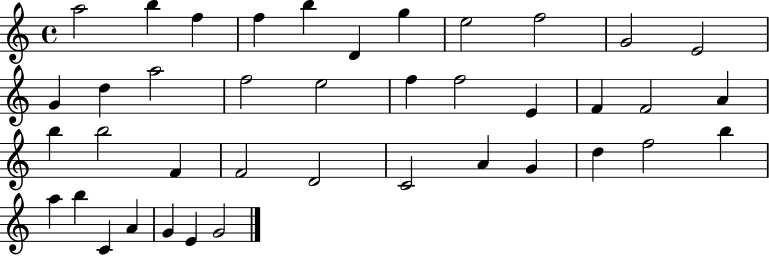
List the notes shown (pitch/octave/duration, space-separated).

A5/h B5/q F5/q F5/q B5/q D4/q G5/q E5/h F5/h G4/h E4/h G4/q D5/q A5/h F5/h E5/h F5/q F5/h E4/q F4/q F4/h A4/q B5/q B5/h F4/q F4/h D4/h C4/h A4/q G4/q D5/q F5/h B5/q A5/q B5/q C4/q A4/q G4/q E4/q G4/h